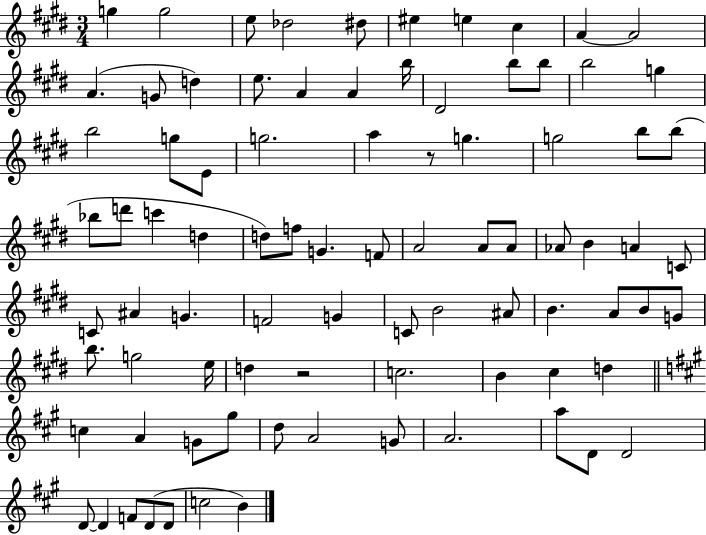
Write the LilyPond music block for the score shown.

{
  \clef treble
  \numericTimeSignature
  \time 3/4
  \key e \major
  g''4 g''2 | e''8 des''2 dis''8 | eis''4 e''4 cis''4 | a'4~ a'2 | \break a'4.( g'8 d''4) | e''8. a'4 a'4 b''16 | dis'2 b''8 b''8 | b''2 g''4 | \break b''2 g''8 e'8 | g''2. | a''4 r8 g''4. | g''2 b''8 b''8( | \break bes''8 d'''8 c'''4 d''4 | d''8) f''8 g'4. f'8 | a'2 a'8 a'8 | aes'8 b'4 a'4 c'8 | \break c'8 ais'4 g'4. | f'2 g'4 | c'8 b'2 ais'8 | b'4. a'8 b'8 g'8 | \break b''8. g''2 e''16 | d''4 r2 | c''2. | b'4 cis''4 d''4 | \break \bar "||" \break \key a \major c''4 a'4 g'8 gis''8 | d''8 a'2 g'8 | a'2. | a''8 d'8 d'2 | \break d'8~ d'4 f'8 d'8( d'8 | c''2 b'4) | \bar "|."
}